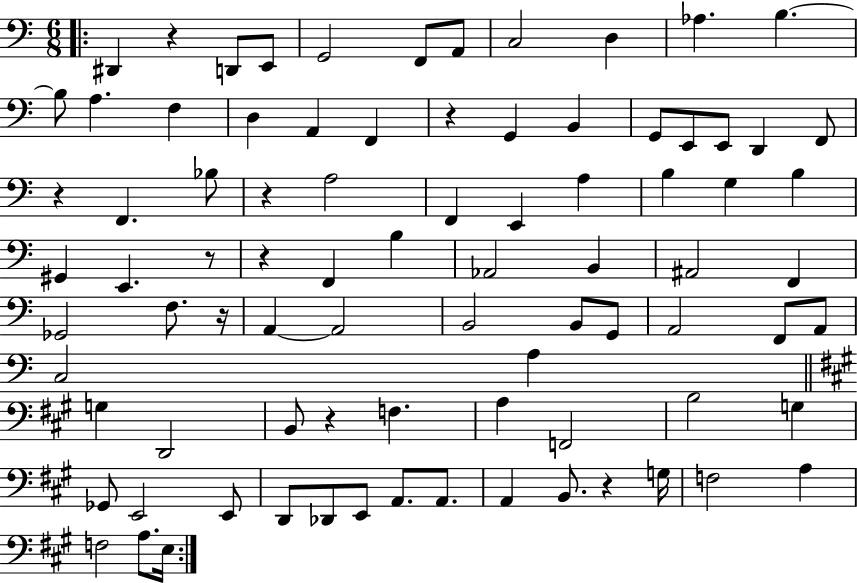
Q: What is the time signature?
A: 6/8